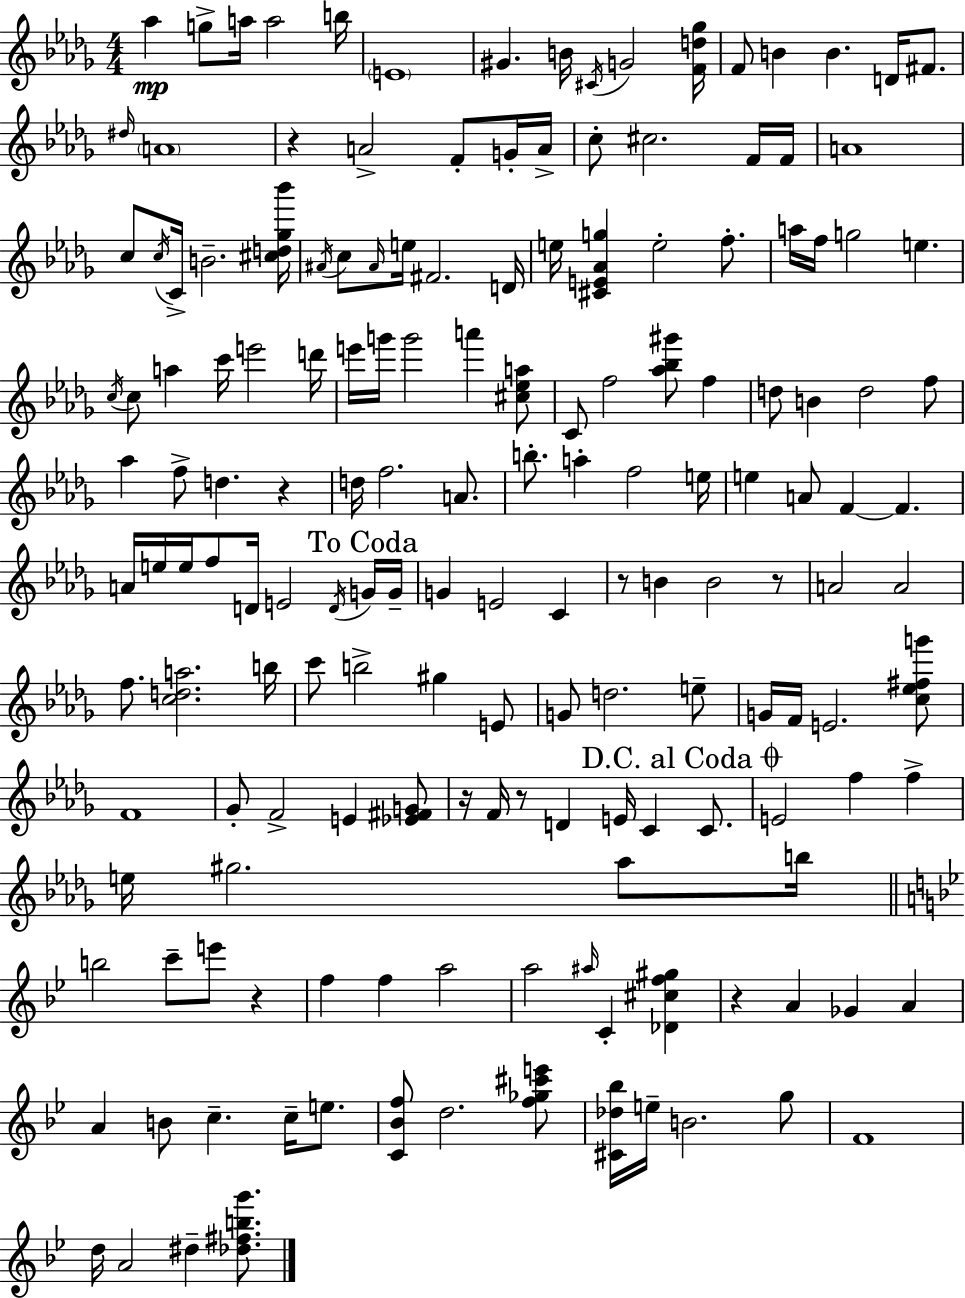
X:1
T:
M:4/4
L:1/8
K:Bbm
!mp!a2 !accent!=g =a/2 =a4 =b/2 | =E8 | ^G3 =B/2 {/^C/2} =G4 [F=d_g]/2 | F =B2 =B3 =D/2 ^F3/2 |
{^d/2} =A8 | z2 !accent!=A4 .F .=G/2 !accent!=A/2 | .c ^c6 F/2 F/2 | =A8 |
c {/c/2} !accent!C/2 !tenuto!=B6 [^c=dg_b']/2 | {/^A/2} c {^A/2} =e/2 ^F6 =D/2 | =e/2 [^C=EA=g]2 .=e4 .f3/2 | =a/2 f/2 =g4 =e3 |
{/c/2} c =a2 c'/2 =e'4 =d'/2 | =e'/2 =g'/2 =g'4 =a'2 [^c_e=a] | C f4 [ab^g'] f2 | =d =B2 =d4 f |
a2 !accent!f =d3 z2 | =d/2 f6 =A3/2 | .=b3/2 .=a2 f4 =e/2 | =e2 =A F2- F3 |
=A/2 =e/2 =e/2 f =D/2 =E4 {/=D/2} =G/2 !tenuto!=G/2 "^To Coda"| =G2 =E4 C2 | z =B2 =B4 z | =A4 =A4 |
f3/2 [c=d=a]6 =b/2 | c' !accent!=b4 ^g2 =E | =G =d6 !tenuto!=e | =G/2 F/2 =E6 [c_e^f=g'] |
F8 | .G !accent!F4 =E2 [_E^F=G] | z/2 F/2 z =D2 =E/2 C2 C3/2 "^D.C. al Coda"| !coda!=E4 f2 !accent!f2 |
=e/2 ^g6 a =b/2 ||
K:Gm
=b4 !tenuto!c' =e' z2 | f2 f2 a4 | a4 {^a/2} .C2 [_D^cf^g]2 | z2 A2 _G2 A2 |
A2 =B !tenuto!c3 !tenuto!c/2 =e3/2 | [CBf] d6 [f_g^c'=e'] | [^C_db]/2 !tenuto!=e/2 =B6 g | F8 |
d/2 A4 !tenuto!^d2 [_d^f=bg']3/2 |]